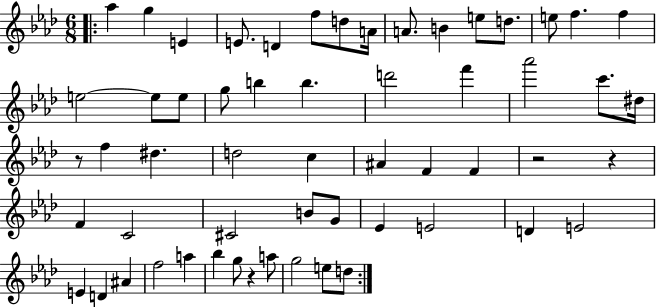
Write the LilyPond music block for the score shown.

{
  \clef treble
  \numericTimeSignature
  \time 6/8
  \key aes \major
  \repeat volta 2 { \bar ".|:" aes''4 g''4 e'4 | e'8. d'4 f''8 d''8 a'16 | a'8. b'4 e''8 d''8. | e''8 f''4. f''4 | \break e''2~ e''8 e''8 | g''8 b''4 b''4. | d'''2 f'''4 | aes'''2 c'''8. dis''16 | \break r8 f''4 dis''4. | d''2 c''4 | ais'4 f'4 f'4 | r2 r4 | \break f'4 c'2 | cis'2 b'8 g'8 | ees'4 e'2 | d'4 e'2 | \break e'4 d'4 ais'4 | f''2 a''4 | bes''4 g''8 r4 a''8 | g''2 e''8 d''8 | \break }
}